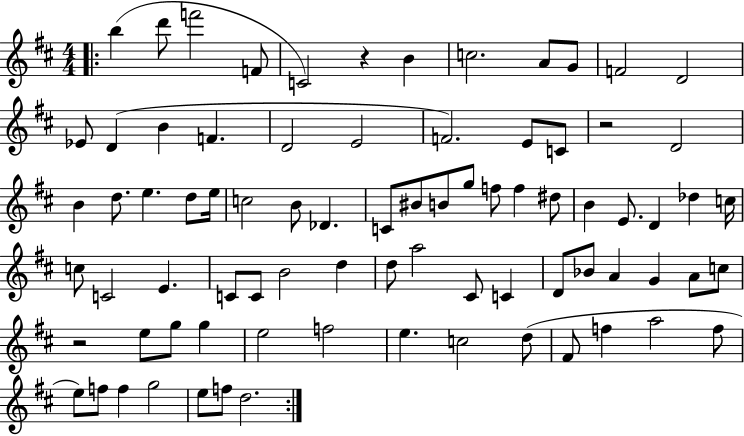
X:1
T:
M:4/4
L:1/8
K:D
|: (b2 d' =f'4 =F | =C4) z2 B2 | =c6 A G | =F4 D4 |
_E (D2 B2 =F3 | D4 E4 | =F6) E =C | z4 D4 |
B2 d3/2 e3 d e/2 | =c4 B _D3 | =C ^B =B g =f =f2 ^d | B2 E3/2 D2 _d2 =c/2 |
=c =C4 E3 | =C =C B4 d2 | d a4 C =C2 | D _B A2 G2 A =c |
z4 e g g2 | e4 =f4 | e3 =c4 (d | F =f2 a4 =f |
e) =f =f2 g4 | e =f d6 :|